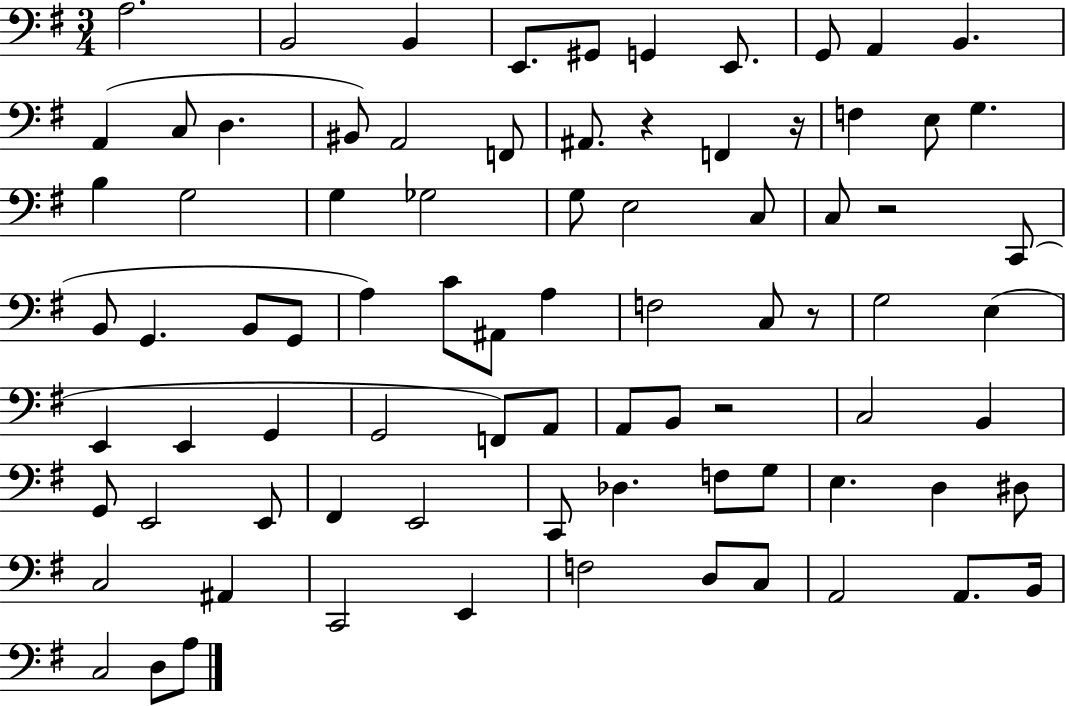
{
  \clef bass
  \numericTimeSignature
  \time 3/4
  \key g \major
  a2. | b,2 b,4 | e,8. gis,8 g,4 e,8. | g,8 a,4 b,4. | \break a,4( c8 d4. | bis,8) a,2 f,8 | ais,8. r4 f,4 r16 | f4 e8 g4. | \break b4 g2 | g4 ges2 | g8 e2 c8 | c8 r2 c,8( | \break b,8 g,4. b,8 g,8 | a4) c'8 ais,8 a4 | f2 c8 r8 | g2 e4( | \break e,4 e,4 g,4 | g,2 f,8) a,8 | a,8 b,8 r2 | c2 b,4 | \break g,8 e,2 e,8 | fis,4 e,2 | c,8 des4. f8 g8 | e4. d4 dis8 | \break c2 ais,4 | c,2 e,4 | f2 d8 c8 | a,2 a,8. b,16 | \break c2 d8 a8 | \bar "|."
}